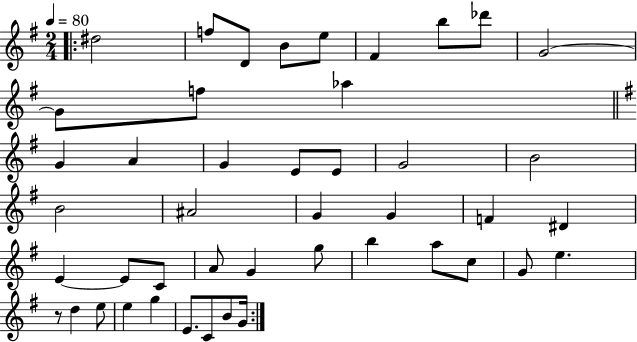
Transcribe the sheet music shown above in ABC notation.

X:1
T:
M:2/4
L:1/8
Q:1/4=80
K:G
|: ^d4 | =f D B e | F2 b _d' | G4- |
G =f _a2 ||
K:Em
G2 A2 | G2 E E | G4 | B4 |
B4 | ^A4 | G2 G2 | =F2 ^D2 |
E2- E C | A G2 g | b2 a c | G e3 |
z d2 e | e2 g2 | E3/2 C B G/2 :|